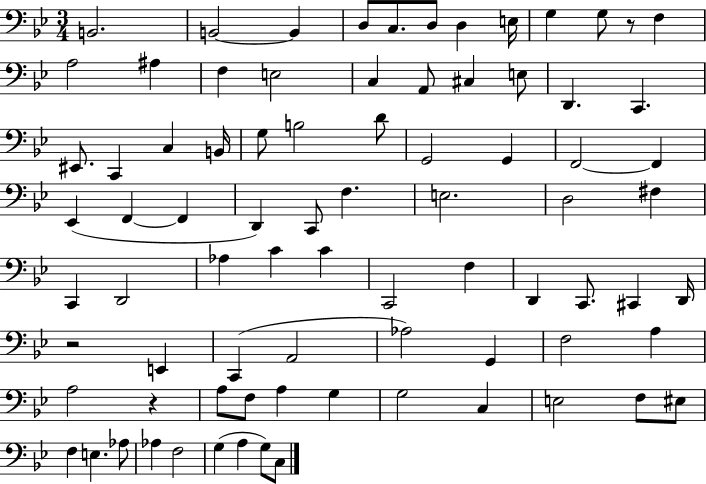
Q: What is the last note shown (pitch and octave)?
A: C3